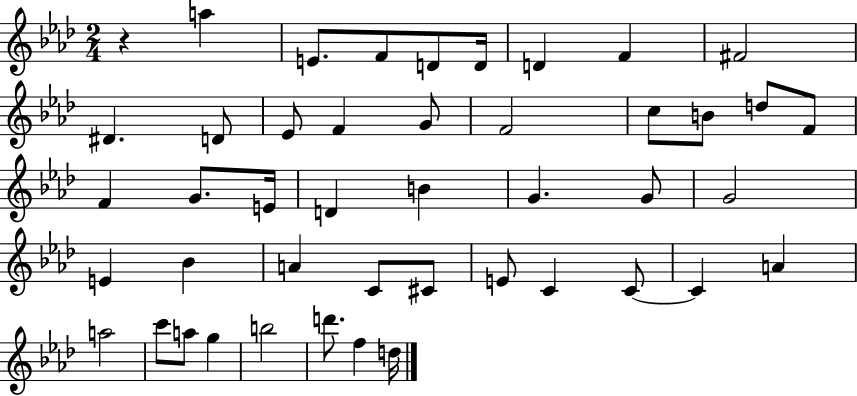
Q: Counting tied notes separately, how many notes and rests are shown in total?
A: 45